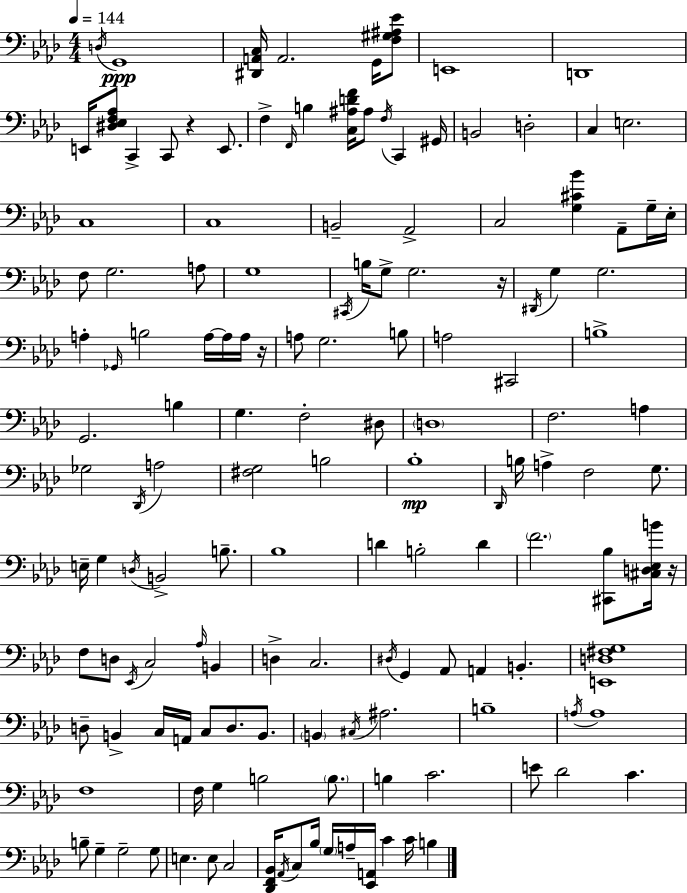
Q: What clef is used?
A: bass